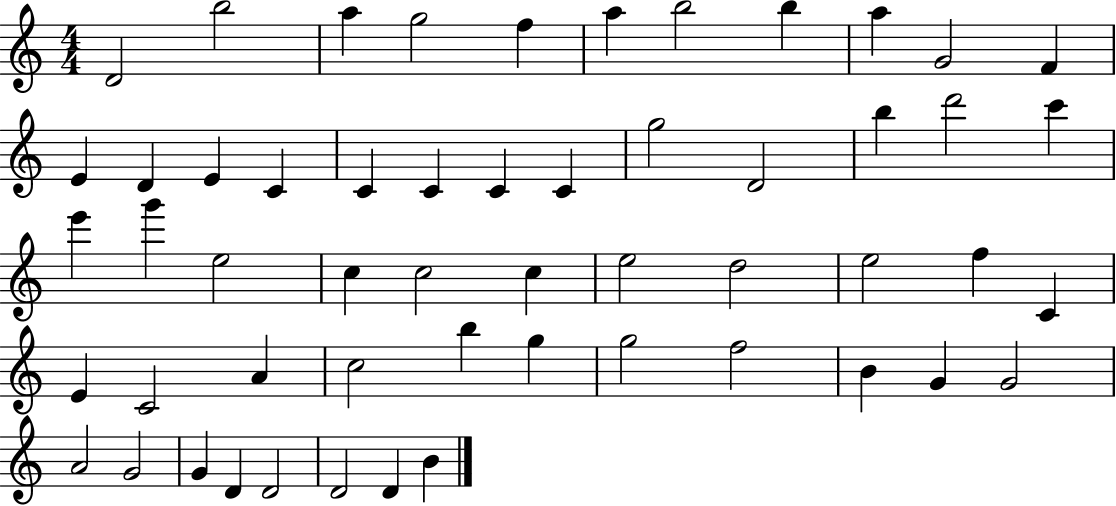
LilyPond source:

{
  \clef treble
  \numericTimeSignature
  \time 4/4
  \key c \major
  d'2 b''2 | a''4 g''2 f''4 | a''4 b''2 b''4 | a''4 g'2 f'4 | \break e'4 d'4 e'4 c'4 | c'4 c'4 c'4 c'4 | g''2 d'2 | b''4 d'''2 c'''4 | \break e'''4 g'''4 e''2 | c''4 c''2 c''4 | e''2 d''2 | e''2 f''4 c'4 | \break e'4 c'2 a'4 | c''2 b''4 g''4 | g''2 f''2 | b'4 g'4 g'2 | \break a'2 g'2 | g'4 d'4 d'2 | d'2 d'4 b'4 | \bar "|."
}